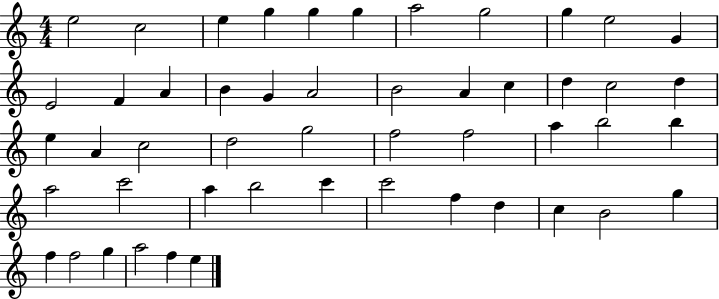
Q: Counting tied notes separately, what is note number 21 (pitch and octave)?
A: D5